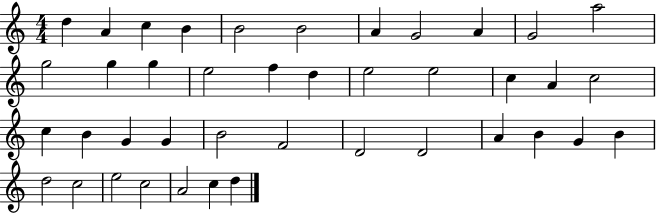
X:1
T:
M:4/4
L:1/8
K:C
d2 A2 c2 B2 | B4 B4 | A2 G4 A2 | G4 a4 |
g4 g2 g2 | e4 f2 d2 | e4 e4 | c2 A2 c4 |
c2 B2 G2 G2 | B4 F4 | D4 D4 | A2 B2 G2 B2 |
d4 c4 | e4 c4 | A4 c2 d2 |]